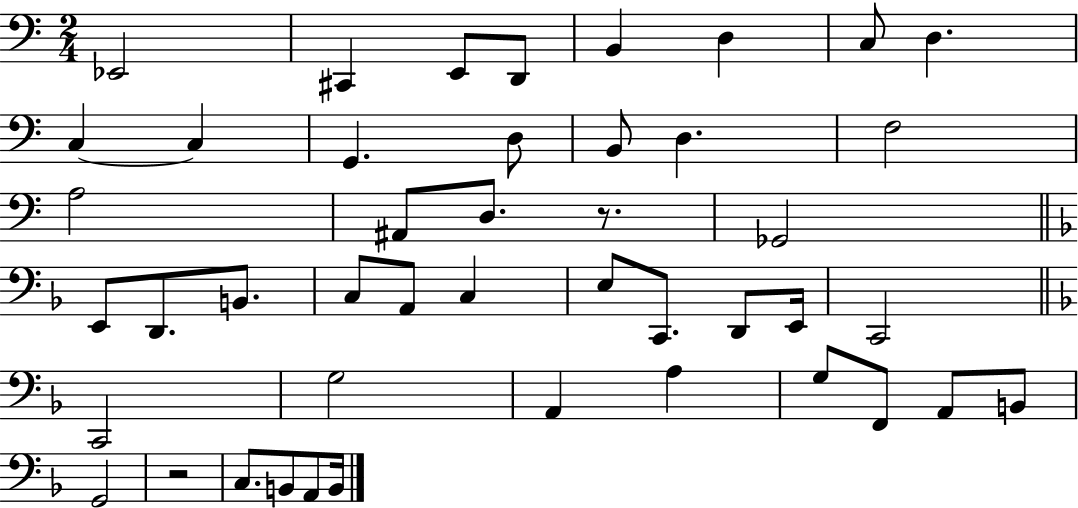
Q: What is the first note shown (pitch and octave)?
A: Eb2